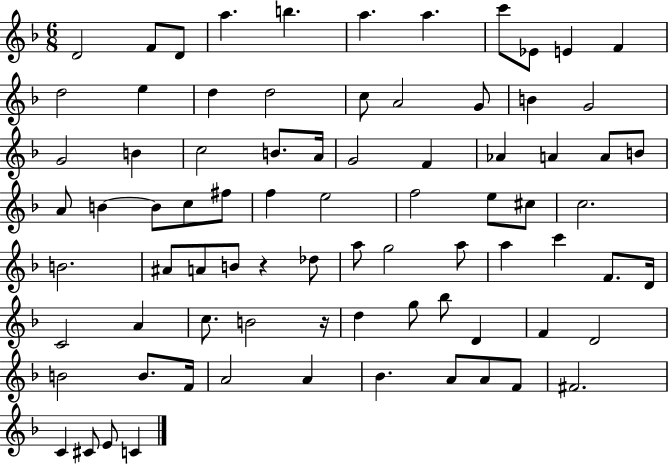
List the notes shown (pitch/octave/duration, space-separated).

D4/h F4/e D4/e A5/q. B5/q. A5/q. A5/q. C6/e Eb4/e E4/q F4/q D5/h E5/q D5/q D5/h C5/e A4/h G4/e B4/q G4/h G4/h B4/q C5/h B4/e. A4/s G4/h F4/q Ab4/q A4/q A4/e B4/e A4/e B4/q B4/e C5/e F#5/e F5/q E5/h F5/h E5/e C#5/e C5/h. B4/h. A#4/e A4/e B4/e R/q Db5/e A5/e G5/h A5/e A5/q C6/q F4/e. D4/s C4/h A4/q C5/e. B4/h R/s D5/q G5/e Bb5/e D4/q F4/q D4/h B4/h B4/e. F4/s A4/h A4/q Bb4/q. A4/e A4/e F4/e F#4/h. C4/q C#4/e E4/e C4/q